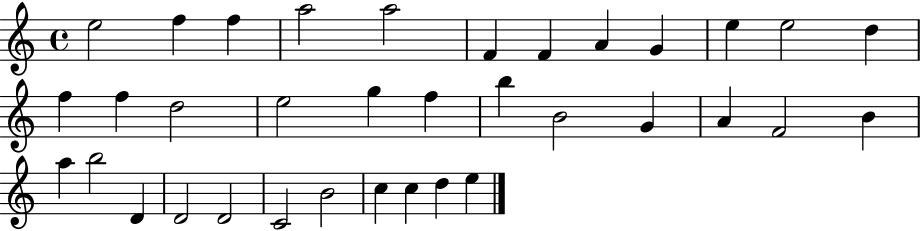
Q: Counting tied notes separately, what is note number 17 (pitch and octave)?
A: G5